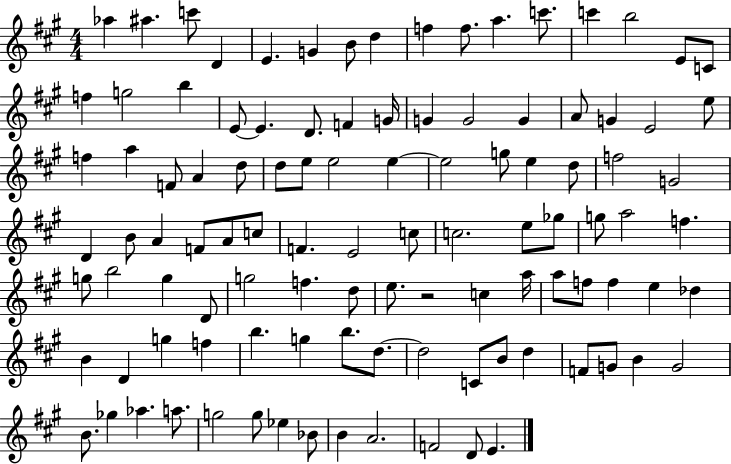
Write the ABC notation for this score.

X:1
T:
M:4/4
L:1/8
K:A
_a2 ^a3 =c' D2 | E3 =G2 B d2 | =f2 =f3/2 a3 =c'3/2 | =c'2 b4 E =C |
=f2 =g4 b2 | E- E3 D3/2 =F2 =G/2 | =G2 =G4 =G2 | A =G2 E4 e |
=f2 a2 =F A2 d | d e e4 e2- | e4 =g e2 d | =f4 =G4 |
D2 B A2 =F A =c | =F3 E4 =c | =c6 e _g | =g a4 =f3 |
=g b4 =g2 D | =g4 =f3 d | e3/2 z4 =c2 a/2 | a =f =f2 e2 _d2 |
B2 D2 =g2 =f2 | b3 =g2 b3/2 d3/2- | d4 =C B d2 | =F =G B2 =G4 |
B3/2 _g2 _a3 =a3/2 | =g4 =g _e2 _B | B2 A6 | =F4 D E3 |]